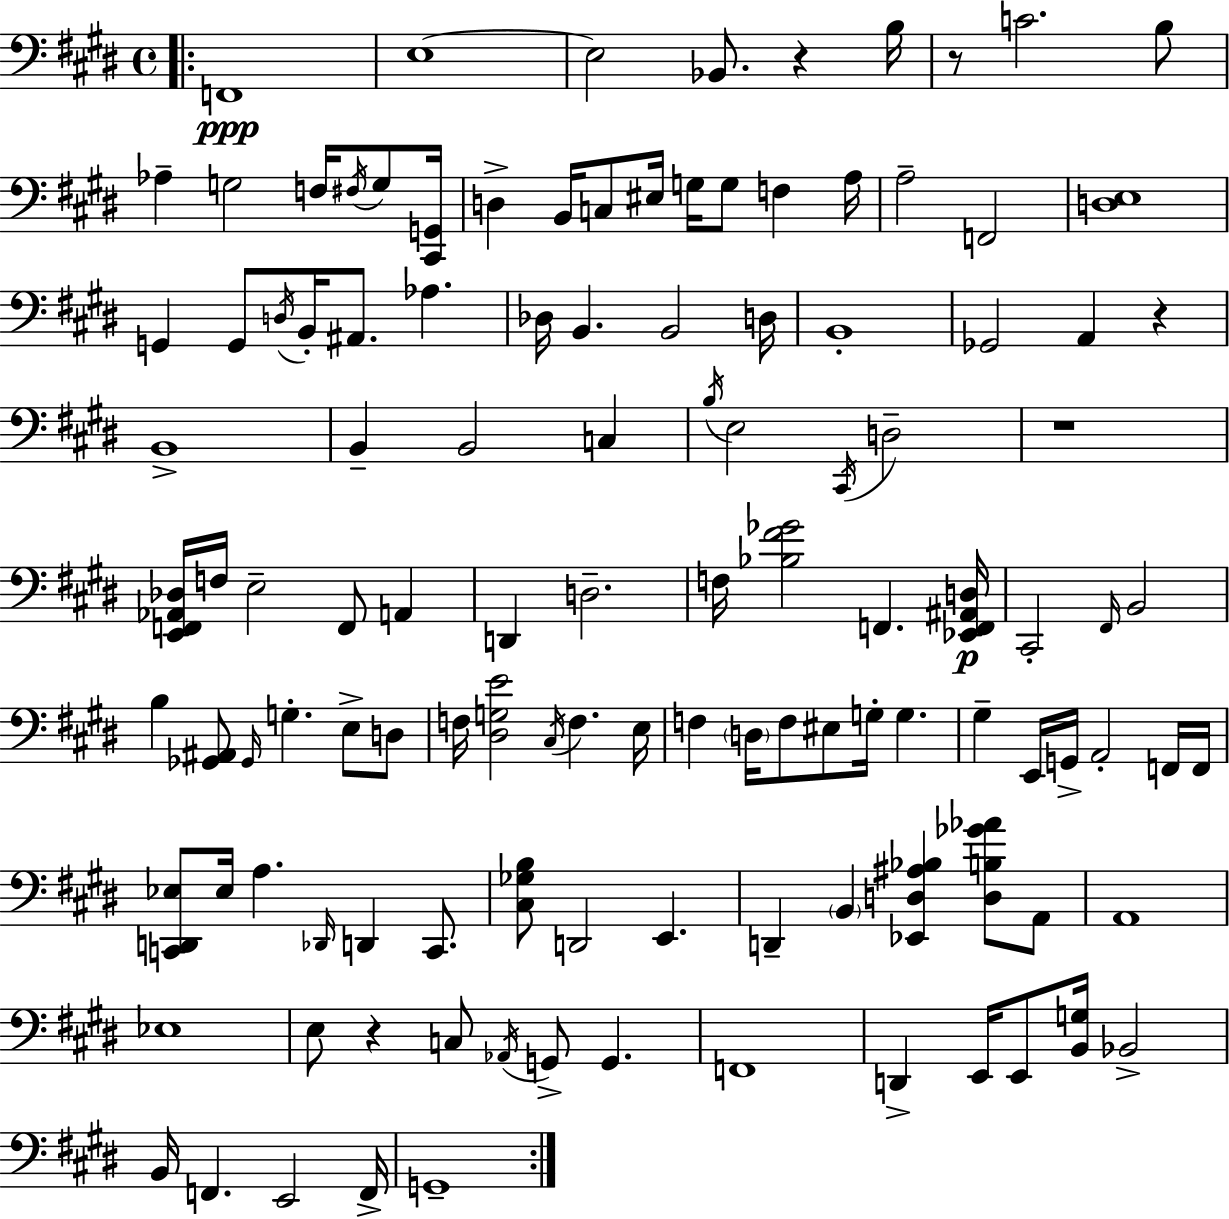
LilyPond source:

{
  \clef bass
  \time 4/4
  \defaultTimeSignature
  \key e \major
  \repeat volta 2 { \bar ".|:" f,1\ppp | e1~ | e2 bes,8. r4 b16 | r8 c'2. b8 | \break aes4-- g2 f16 \acciaccatura { fis16 } g8 <cis, g,>16 | d4-> b,16 c8 eis16 g16 g8 f4 a16 | a2-- f,2 | <d e>1 | \break g,4 g,8 \acciaccatura { d16 } b,16-. ais,8. aes4. | des16 b,4. b,2 d16 | b,1-. | ges,2 a,4 r4 | \break b,1-> | b,4-- b,2 c4 | \acciaccatura { b16 } e2 \acciaccatura { cis,16 } d2-- | r1 | \break <e, f, aes, des>16 f16 e2-- f,8 a,4 | d,4 d2.-- | f16 <bes fis' ges'>2 f,4. <ees, f, ais, d>16\p | cis,2-. \grace { fis,16 } b,2 | \break b4 <ges, ais,>8 \grace { ges,16 } g4.-. e8-> d8 | f16 <dis g e'>2 \acciaccatura { cis16 } f4. e16 | f4 \parenthesize d16 f8 eis8 g16-. g4. | gis4-- e,16 g,16-> a,2-. f,16 f,16 | \break <c, d, ees>8 ees16 a4. \grace { des,16 } d,4 c,8. | <cis ges b>8 d,2 e,4. | d,4-- \parenthesize b,4 <ees, d ais bes>4 <d b ges' aes'>8 a,8 | a,1 | \break ees1 | e8 r4 c8 \acciaccatura { aes,16 } g,8-> g,4. | f,1 | d,4-> e,16 e,8 <b, g>16 bes,2-> | \break b,16 f,4. e,2 f,16-> | g,1-- | }
}